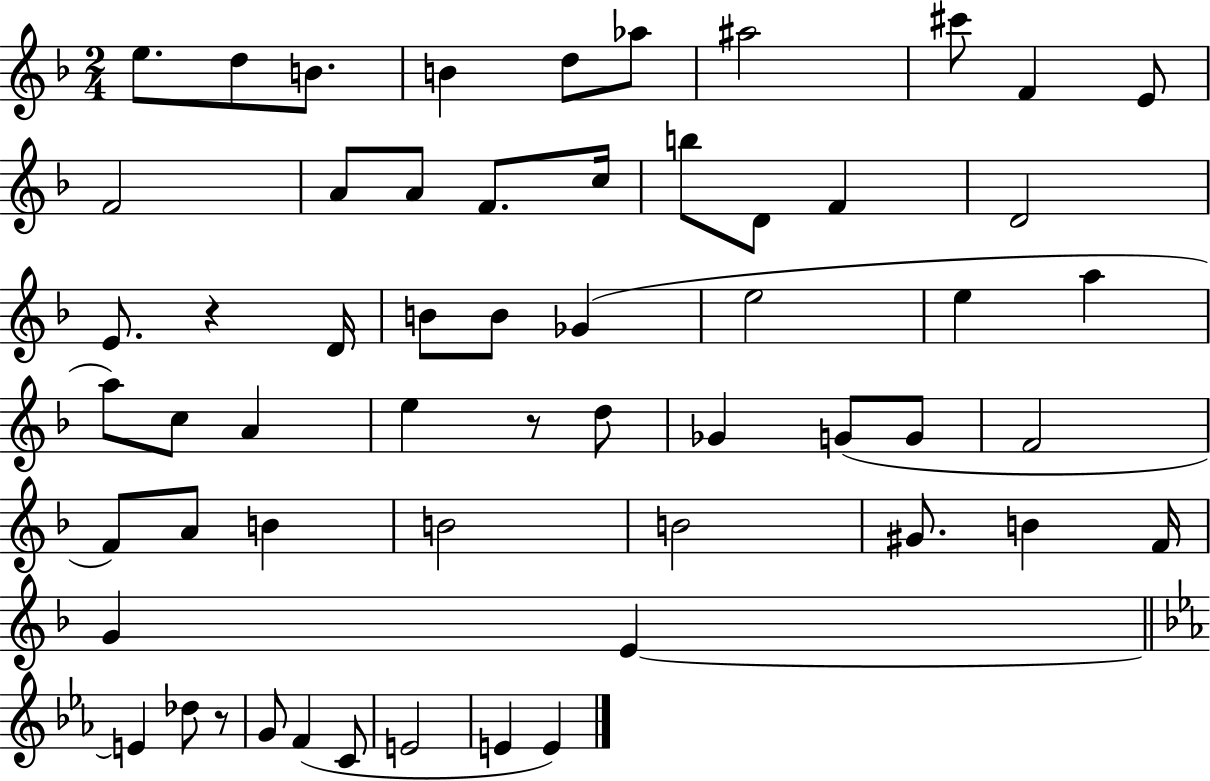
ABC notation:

X:1
T:
M:2/4
L:1/8
K:F
e3/2 d =B3/2 | =B2 d _a | ^a4 | ^c' F2 E |
F4 | A A F3/2 c/2 | =b D F2 | D4 |
E3/2 z2 D/2 | =B =B (_G2 | e4 | e2 a2 |
a) c A2 | e2 z d | _G2 (=G =G | F4 |
F) A =B2 | =B4 | =B4 | ^G3/2 =B2 F/2 |
G2 E2- ||
K:Eb
=E2 _d z | G (F2 C | =E4 | =E2 =E2) |]